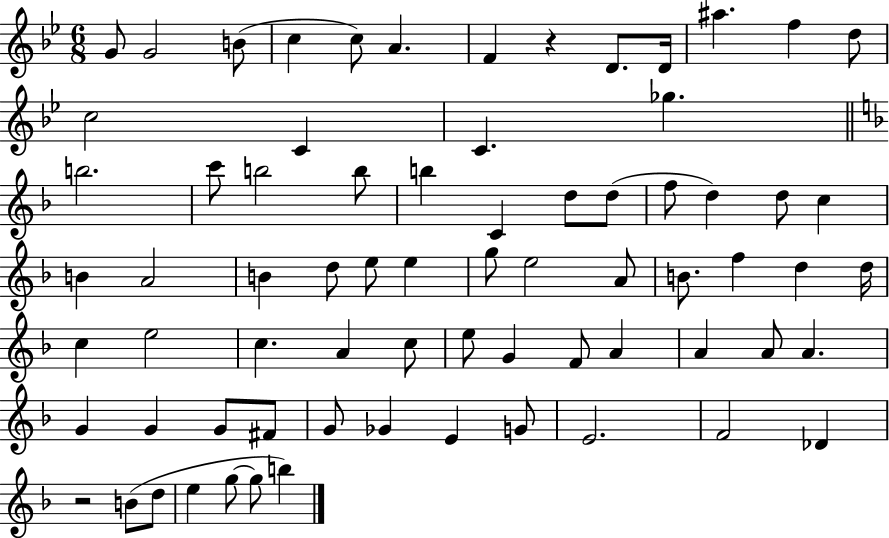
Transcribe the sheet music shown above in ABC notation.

X:1
T:
M:6/8
L:1/8
K:Bb
G G4 (=B | c2 c) A3 | F2 z2 D3/2 D/2 | ^a3 f2 d |
c4 C2 | C3 _g3 ||
K:Dm
=b6 | c' =b4 =b | =b2 C2 d (d | f d2) d c2 |
=B2 A4 | =B2 d e e2 | g e4 A | =B3/2 f2 d2 d/2 |
c2 e4 | c3 A2 c | e G2 F A2 | A2 A A3 |
G2 G2 G ^F | G _G2 E2 =G | E6 | F4 _D2 |
z4 (=B d | e2 g- g =b2) |]